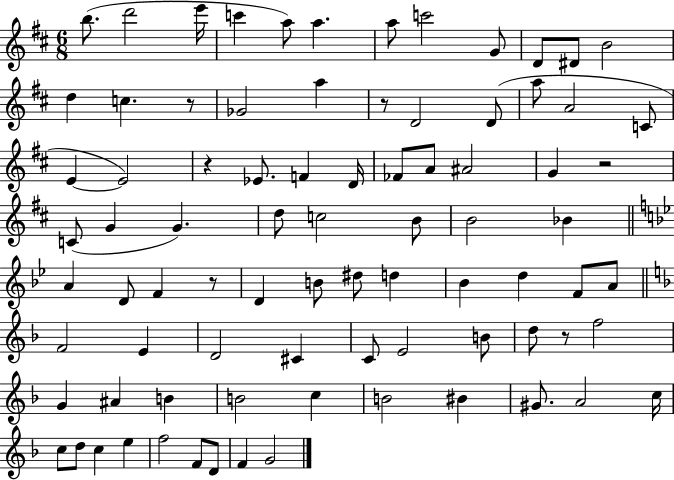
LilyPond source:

{
  \clef treble
  \numericTimeSignature
  \time 6/8
  \key d \major
  b''8.( d'''2 e'''16 | c'''4 a''8) a''4. | a''8 c'''2 g'8 | d'8 dis'8 b'2 | \break d''4 c''4. r8 | ges'2 a''4 | r8 d'2 d'8( | a''8 a'2 c'8 | \break e'4~ e'2) | r4 ees'8. f'4 d'16 | fes'8 a'8 ais'2 | g'4 r2 | \break c'8( g'4 g'4.) | d''8 c''2 b'8 | b'2 bes'4 | \bar "||" \break \key bes \major a'4 d'8 f'4 r8 | d'4 b'8 dis''8 d''4 | bes'4 d''4 f'8 a'8 | \bar "||" \break \key f \major f'2 e'4 | d'2 cis'4 | c'8 e'2 b'8 | d''8 r8 f''2 | \break g'4 ais'4 b'4 | b'2 c''4 | b'2 bis'4 | gis'8. a'2 c''16 | \break c''8 d''8 c''4 e''4 | f''2 f'8 d'8 | f'4 g'2 | \bar "|."
}